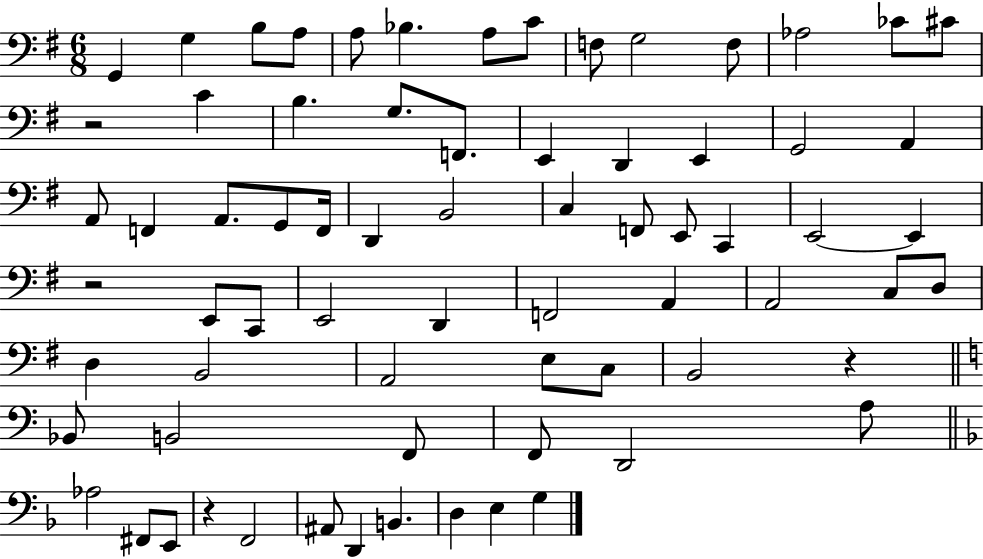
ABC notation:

X:1
T:
M:6/8
L:1/8
K:G clef=bass
G,,2 G,2 B, A, | A, _B,3 A, C | =F, G,4 =F, | _A,4 _C ^C |
z4 C2 | B,3 G,3/2 =F,,3/2 | E,,2 D,,2 E,,2 | G,,4 A,,2 |
A,, =F,,2 A,,3/2 G,, =F,,/2 | D,,2 B,,4 | C,2 =F,, E,, C,,2 | E,,4- E,,2 |
z4 E,, C,, | E,,4 D,,2 | =F,,4 A,,2 | A,,4 C, D, |
D,2 B,,4 | A,,4 E, C, | B,,4 z2 ||
K:C clef=bass
_B,, =B,,4 F,, | F,, D,,4 A, ||
K:F clef=bass
_A,4 ^F,, E,, | z2 F,,4 | ^A,, D,,2 =B,,3 | D,2 E,2 G,2 |]